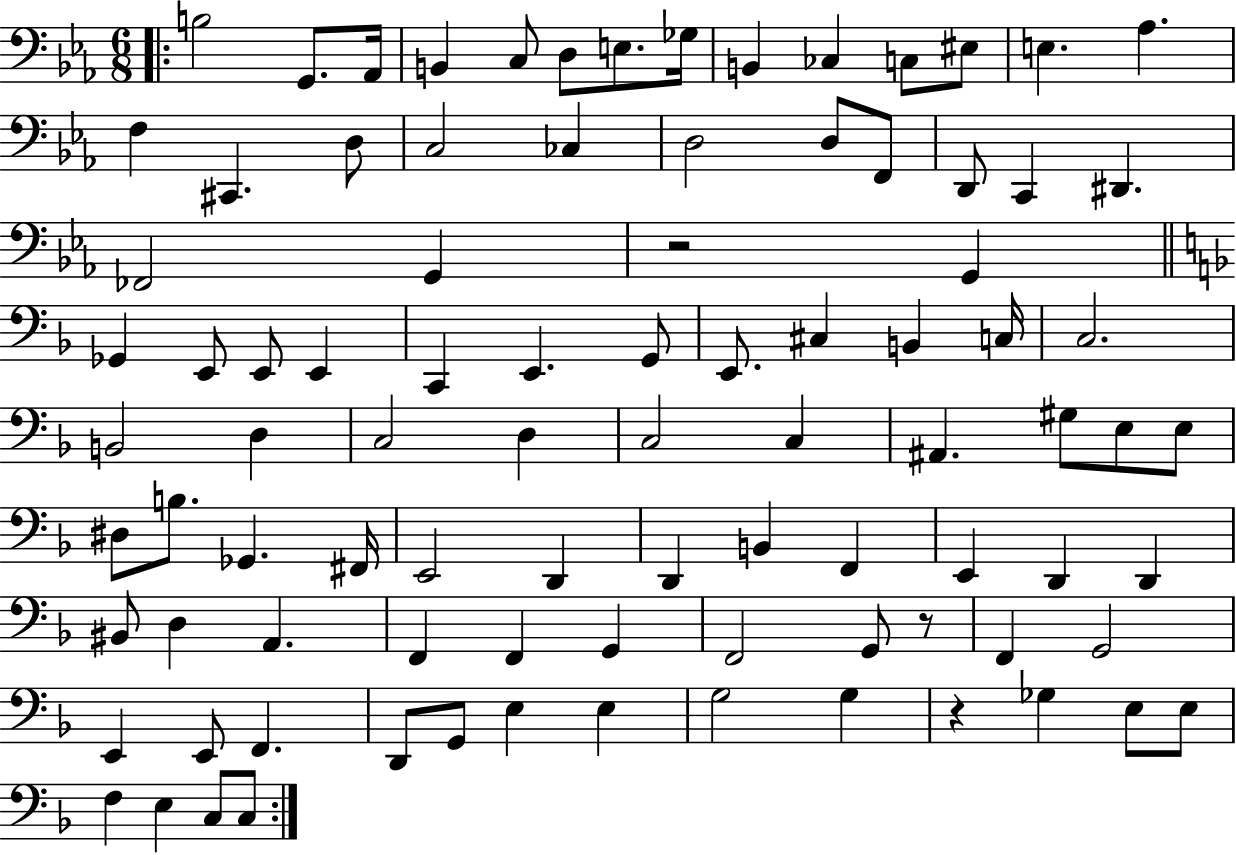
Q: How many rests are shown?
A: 3